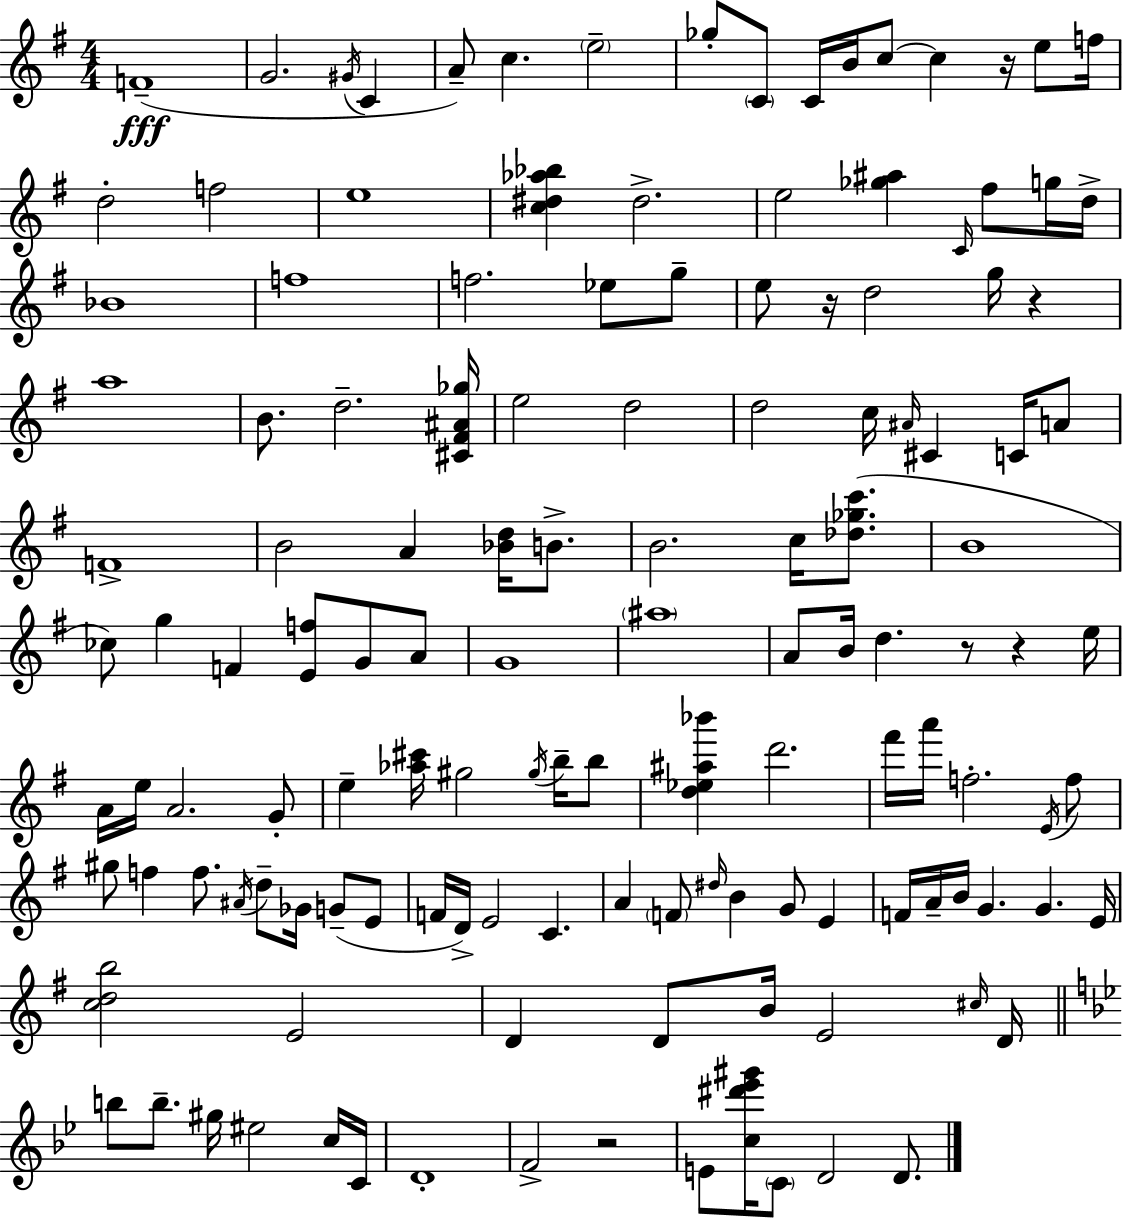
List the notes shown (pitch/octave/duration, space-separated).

F4/w G4/h. {G#4/s} C4/q A4/e C5/q. E5/h Gb5/e C4/e C4/s B4/s C5/e C5/q R/s E5/e F5/s D5/h F5/h E5/w [C5,D#5,Ab5,Bb5]/q D#5/h. E5/h [Gb5,A#5]/q {C4/s} F#5/e G5/s D5/s Bb4/w F5/w F5/h. Eb5/e G5/e E5/e R/s D5/h G5/s R/q A5/w B4/e. D5/h. [C#4,F#4,A#4,Gb5]/s E5/h D5/h D5/h C5/s {A#4/s} C#4/q C4/s A4/e F4/w B4/h A4/q [Bb4,D5]/s B4/e. B4/h. C5/s [Db5,Gb5,C6]/e. B4/w Cb5/e G5/q F4/q [E4,F5]/e G4/e A4/e G4/w A#5/w A4/e B4/s D5/q. R/e R/q E5/s A4/s E5/s A4/h. G4/e E5/q [Ab5,C#6]/s G#5/h {G#5/s} B5/s B5/e [D5,Eb5,A#5,Bb6]/q D6/h. F#6/s A6/s F5/h. {E4/s} F5/e G#5/e F5/q F5/e. {A#4/s} D5/e Gb4/s G4/e E4/e F4/s D4/s E4/h C4/q. A4/q F4/e {D#5/s} B4/q G4/e E4/q F4/s A4/s B4/s G4/q. G4/q. E4/s [C5,D5,B5]/h E4/h D4/q D4/e B4/s E4/h {C#5/s} D4/s B5/e B5/e. G#5/s E#5/h C5/s C4/s D4/w F4/h R/h E4/e [C5,D#6,Eb6,G#6]/s C4/e D4/h D4/e.